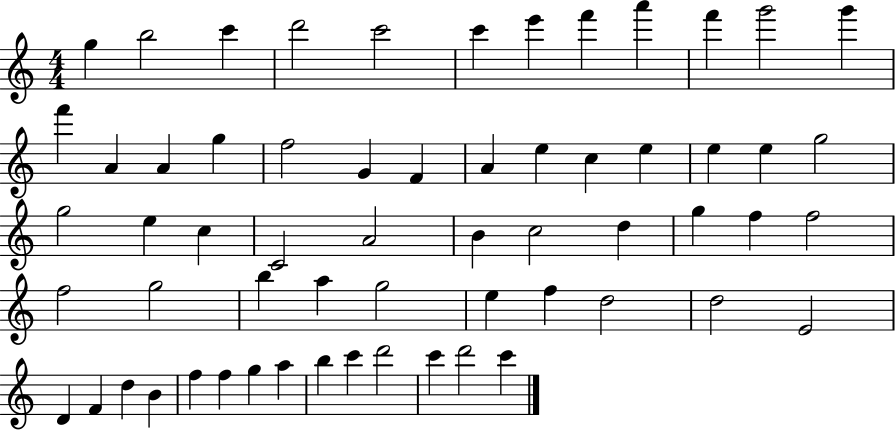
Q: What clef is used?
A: treble